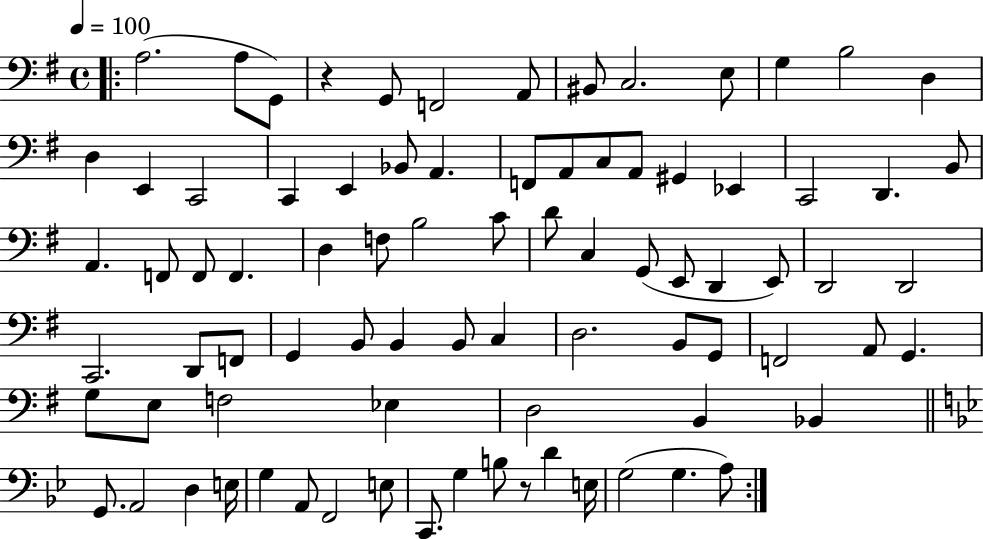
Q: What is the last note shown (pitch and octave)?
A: A3